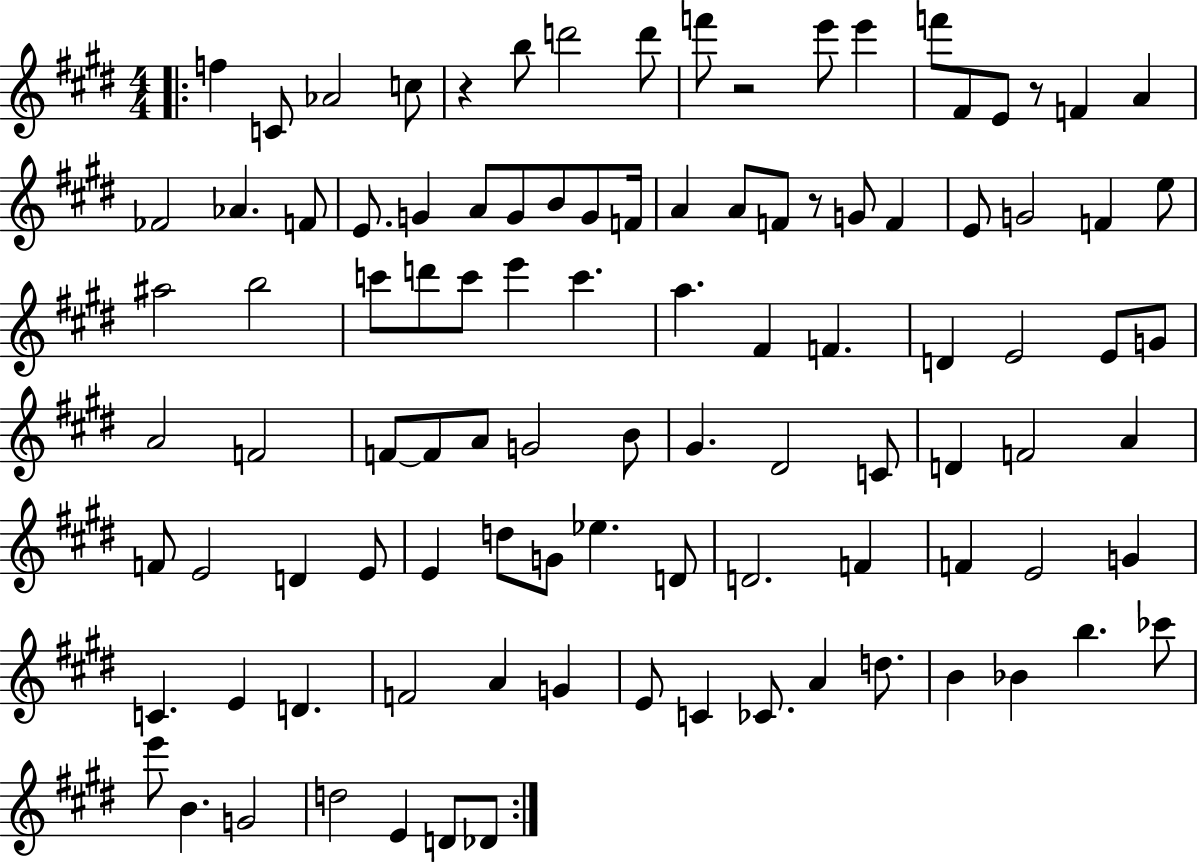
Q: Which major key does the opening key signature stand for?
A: E major